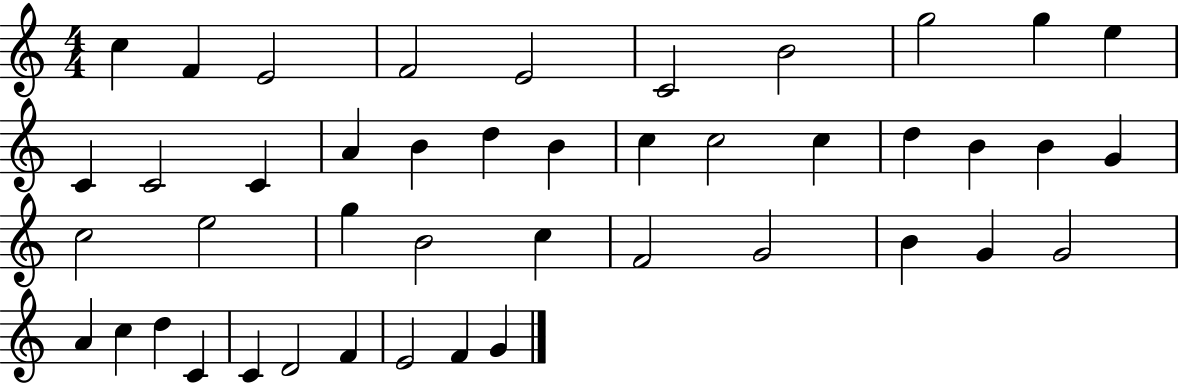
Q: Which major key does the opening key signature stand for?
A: C major